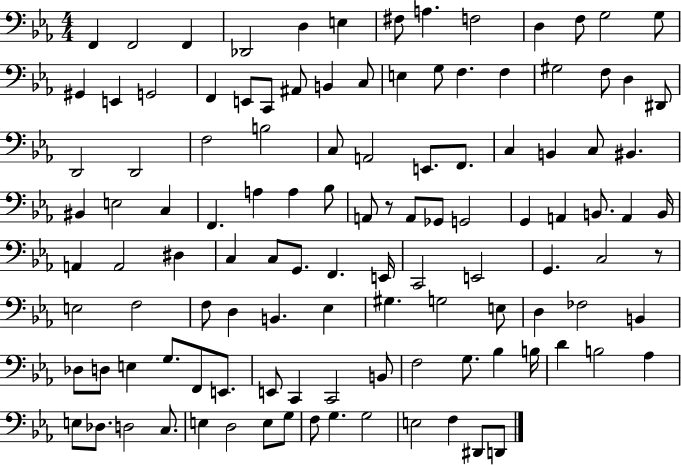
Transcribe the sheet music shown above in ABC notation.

X:1
T:
M:4/4
L:1/8
K:Eb clef=bass
F,,2 F,,4 F,,2 | _D,,4 =D,2 =E,2 | ^F, =A,3 =F,4 | D,2 F, G,4 G, |
^G,,2 =E,,2 =G,,4 | F,,2 =E,, C,, ^A,, =B,,2 C, | =E,2 G, F,3 F,2 | ^G,4 F, D,2 ^D,, |
D,,4 D,,4 | F,4 =B,4 | C, =A,,4 =E,,3/2 F,,3/2 | C,2 =B,,2 C, ^B,,3 |
^B,,2 =E,4 C,2 | F,,3 =A,2 =A,2 B, | =A,, z =A,, _G,, =G,,4 | G,,2 =A,,2 =B,,3/2 =A,,2 =B,,/2 |
=A,,2 =A,,4 ^D,2 | C,2 C, G,,3/2 F,,3 =E,,/2 | C,,4 =E,,4 | G,,3 C,4 z |
=E,4 F,4 | F, D,2 =B,,3 E,2 | ^G,3 =G,4 =E, | D,2 _F,4 =B,,2 |
_D, =D, =E,2 G,3/2 F,, =E,,3/2 | =E,, C,,2 C,,4 =B,, | F,4 G,3/2 B,2 =B,/2 | D2 =B,4 A,2 |
=E, _D,3/2 =D,4 C,3/2 | =E,2 D,4 =E, G, | F, G,3 G,4 | =E,4 F,2 ^D,, =D,, |]